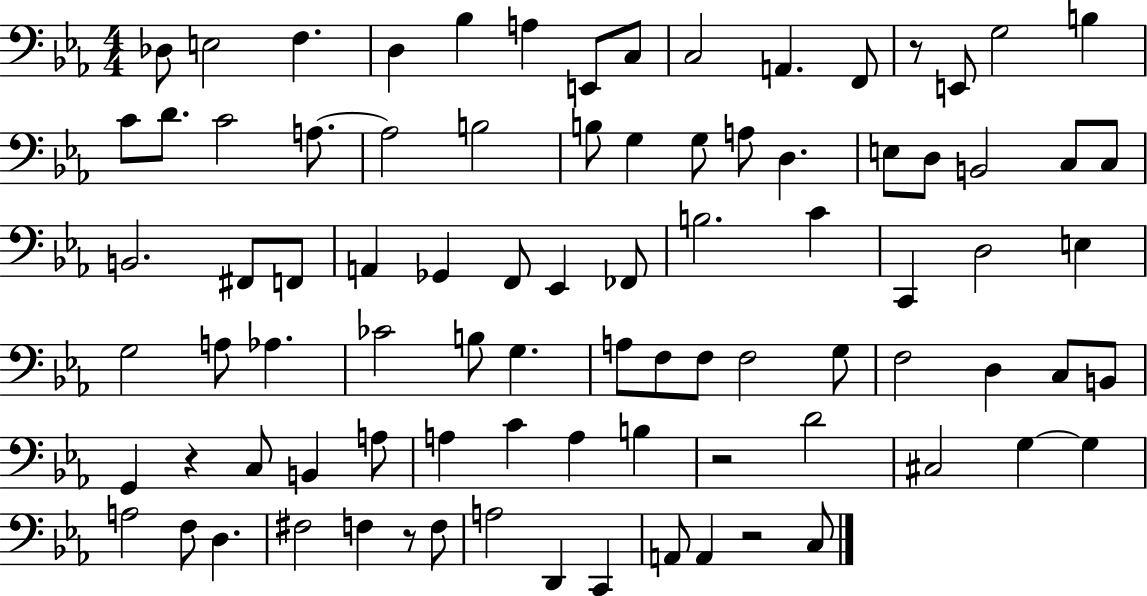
{
  \clef bass
  \numericTimeSignature
  \time 4/4
  \key ees \major
  des8 e2 f4. | d4 bes4 a4 e,8 c8 | c2 a,4. f,8 | r8 e,8 g2 b4 | \break c'8 d'8. c'2 a8.~ | a2 b2 | b8 g4 g8 a8 d4. | e8 d8 b,2 c8 c8 | \break b,2. fis,8 f,8 | a,4 ges,4 f,8 ees,4 fes,8 | b2. c'4 | c,4 d2 e4 | \break g2 a8 aes4. | ces'2 b8 g4. | a8 f8 f8 f2 g8 | f2 d4 c8 b,8 | \break g,4 r4 c8 b,4 a8 | a4 c'4 a4 b4 | r2 d'2 | cis2 g4~ g4 | \break a2 f8 d4. | fis2 f4 r8 f8 | a2 d,4 c,4 | a,8 a,4 r2 c8 | \break \bar "|."
}